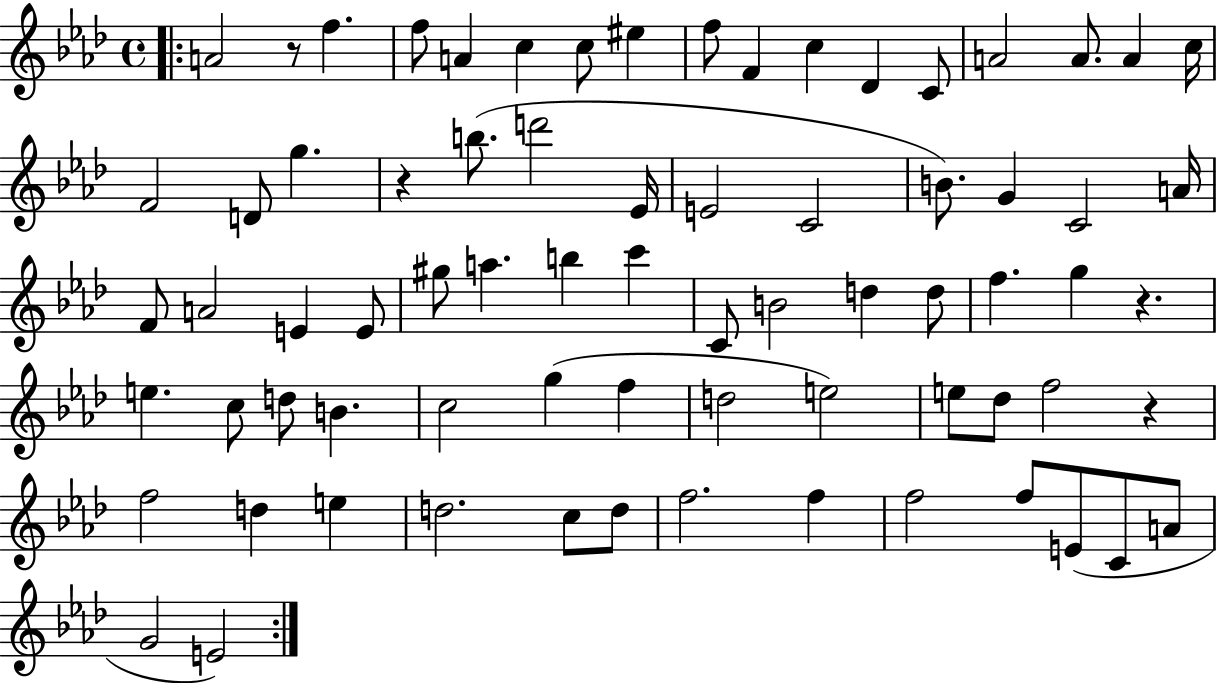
{
  \clef treble
  \time 4/4
  \defaultTimeSignature
  \key aes \major
  \repeat volta 2 { \bar ".|:" a'2 r8 f''4. | f''8 a'4 c''4 c''8 eis''4 | f''8 f'4 c''4 des'4 c'8 | a'2 a'8. a'4 c''16 | \break f'2 d'8 g''4. | r4 b''8.( d'''2 ees'16 | e'2 c'2 | b'8.) g'4 c'2 a'16 | \break f'8 a'2 e'4 e'8 | gis''8 a''4. b''4 c'''4 | c'8 b'2 d''4 d''8 | f''4. g''4 r4. | \break e''4. c''8 d''8 b'4. | c''2 g''4( f''4 | d''2 e''2) | e''8 des''8 f''2 r4 | \break f''2 d''4 e''4 | d''2. c''8 d''8 | f''2. f''4 | f''2 f''8 e'8( c'8 a'8 | \break g'2 e'2) | }
}